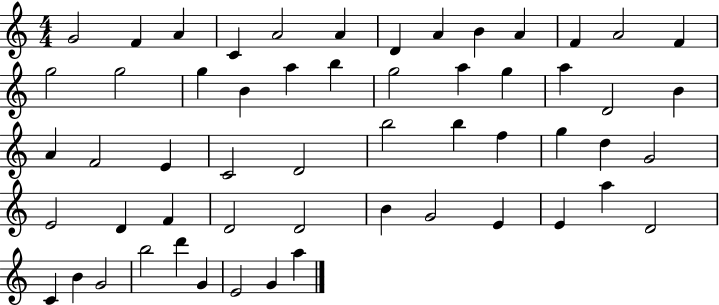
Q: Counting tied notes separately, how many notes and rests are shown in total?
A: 56